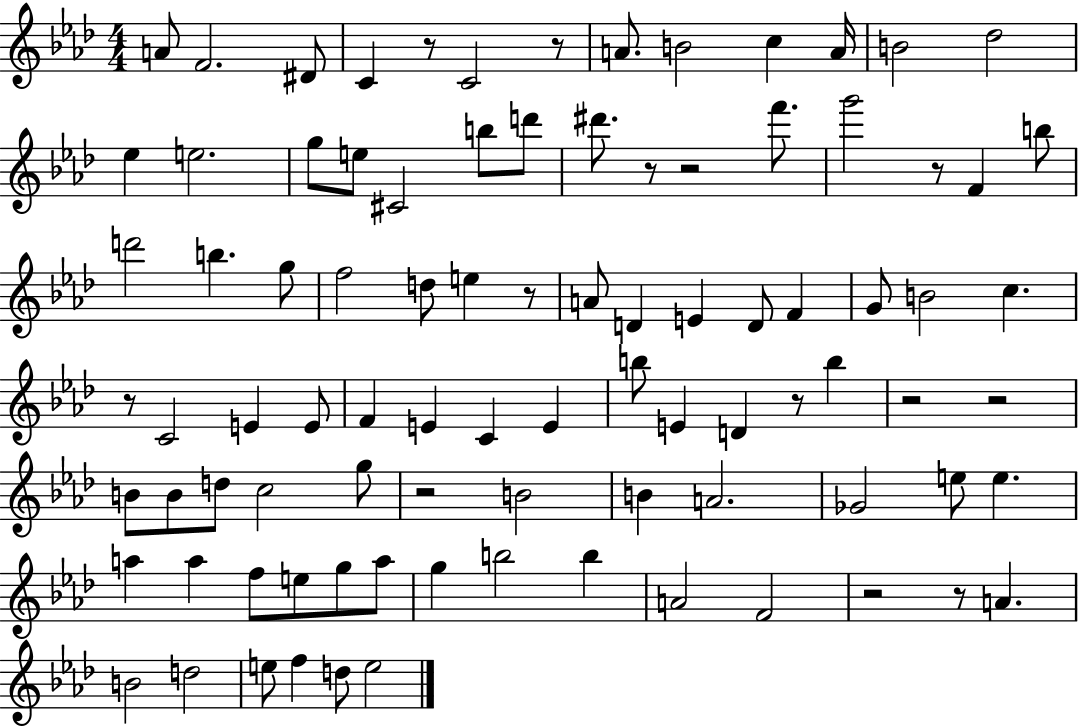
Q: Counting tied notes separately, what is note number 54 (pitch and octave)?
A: B4